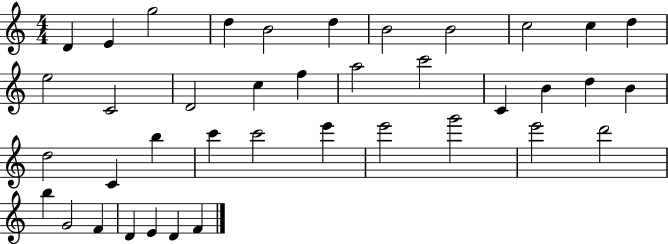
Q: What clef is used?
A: treble